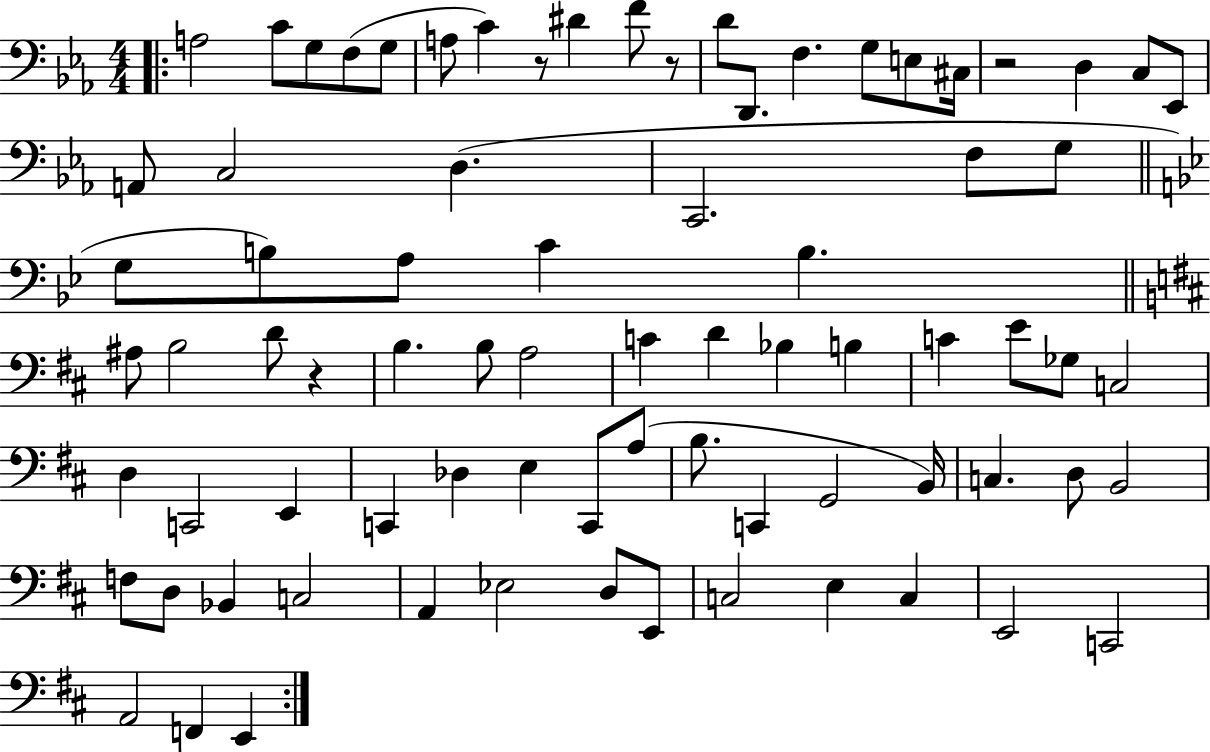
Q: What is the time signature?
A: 4/4